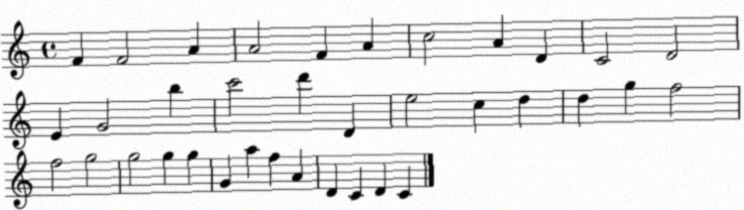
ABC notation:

X:1
T:
M:C
L:1/8
K:C
F2 F4 A2 | A4 F2 A2 | c4 A2 D2 | C4 D4 |
E2 G4 b2 | c'4 d'2 D2 | e4 c2 d2 | d2 g2 f4 |
f4 g4 | g4 g2 g2 | G2 a2 f2 A2 | D2 C2 D2 C2 |]